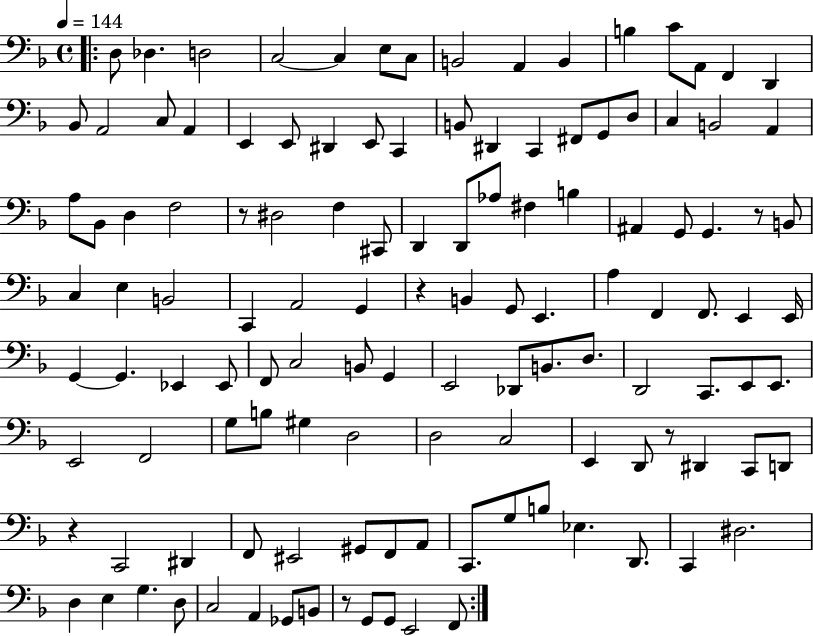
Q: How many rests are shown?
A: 6